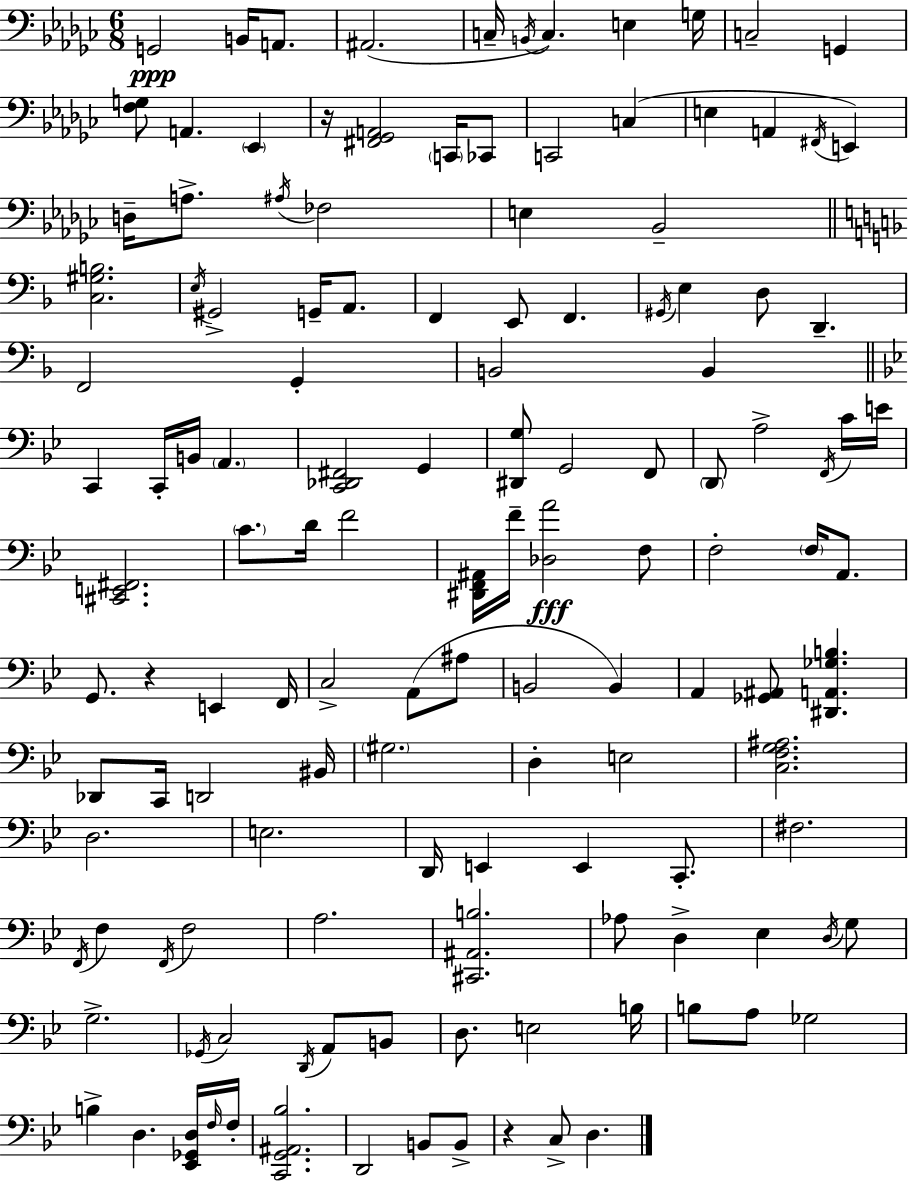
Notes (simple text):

G2/h B2/s A2/e. A#2/h. C3/s {B2/s} C3/q. E3/q G3/s C3/h G2/q [F3,G3]/e A2/q. Eb2/q R/s [F#2,Gb2,A2]/h C2/s Cb2/e C2/h C3/q E3/q A2/q {F#2/s} E2/q D3/s A3/e. {A#3/s} Fb3/h E3/q Bb2/h [C3,G#3,B3]/h. {E3/s} G#2/h G2/s A2/e. F2/q E2/e F2/q. {G#2/s} E3/q D3/e D2/q. F2/h G2/q B2/h B2/q C2/q C2/s B2/s A2/q. [C2,Db2,F#2]/h G2/q [D#2,G3]/e G2/h F2/e D2/e A3/h {F2/s} C4/s E4/s [C#2,E2,F#2]/h. C4/e. D4/s F4/h [D#2,F2,A#2]/s F4/s [Db3,A4]/h F3/e F3/h F3/s A2/e. G2/e. R/q E2/q F2/s C3/h A2/e A#3/e B2/h B2/q A2/q [Gb2,A#2]/e [D#2,A2,Gb3,B3]/q. Db2/e C2/s D2/h B#2/s G#3/h. D3/q E3/h [C3,F3,G3,A#3]/h. D3/h. E3/h. D2/s E2/q E2/q C2/e. F#3/h. {F2/s} F3/q {F2/s} F3/h A3/h. [C#2,A#2,B3]/h. Ab3/e D3/q Eb3/q {D3/s} G3/e G3/h. {Gb2/s} C3/h {D2/s} A2/e B2/e D3/e. E3/h B3/s B3/e A3/e Gb3/h B3/q D3/q. [Eb2,Gb2,D3]/s {F3/s} F3/s [C2,G2,A#2,Bb3]/h. D2/h B2/e B2/e R/q C3/e D3/q.